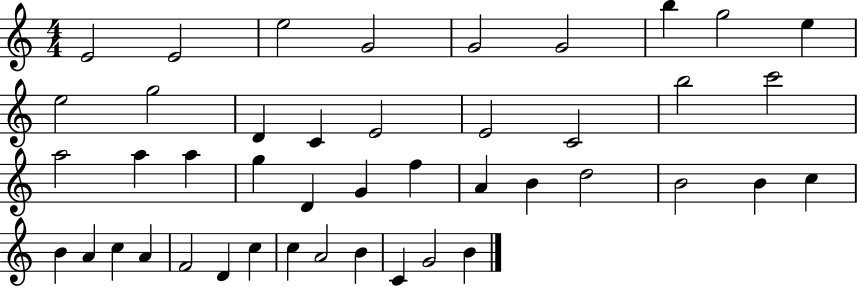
E4/h E4/h E5/h G4/h G4/h G4/h B5/q G5/h E5/q E5/h G5/h D4/q C4/q E4/h E4/h C4/h B5/h C6/h A5/h A5/q A5/q G5/q D4/q G4/q F5/q A4/q B4/q D5/h B4/h B4/q C5/q B4/q A4/q C5/q A4/q F4/h D4/q C5/q C5/q A4/h B4/q C4/q G4/h B4/q